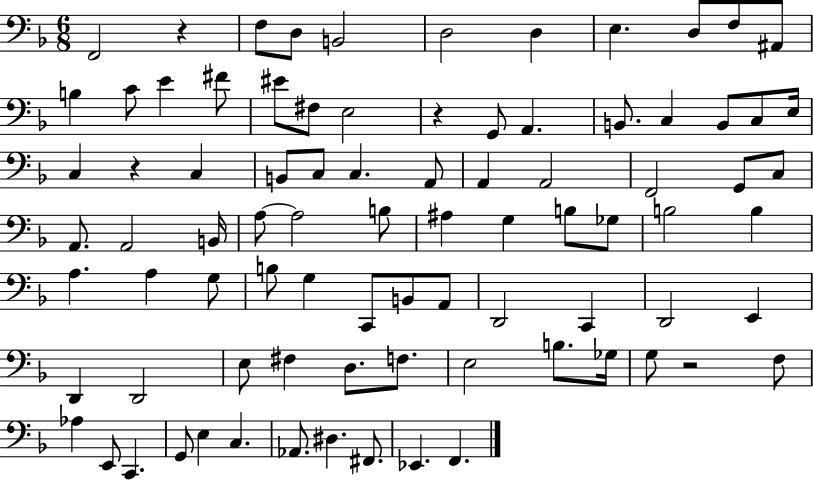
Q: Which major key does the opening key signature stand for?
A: F major